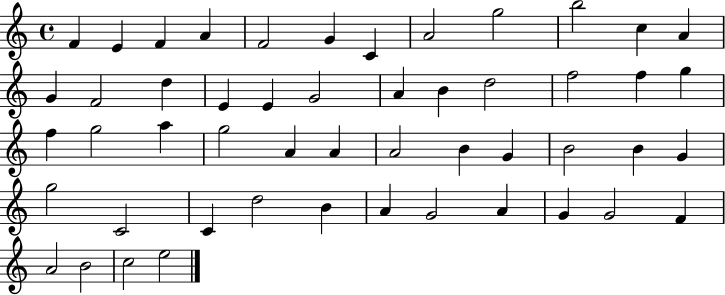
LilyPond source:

{
  \clef treble
  \time 4/4
  \defaultTimeSignature
  \key c \major
  f'4 e'4 f'4 a'4 | f'2 g'4 c'4 | a'2 g''2 | b''2 c''4 a'4 | \break g'4 f'2 d''4 | e'4 e'4 g'2 | a'4 b'4 d''2 | f''2 f''4 g''4 | \break f''4 g''2 a''4 | g''2 a'4 a'4 | a'2 b'4 g'4 | b'2 b'4 g'4 | \break g''2 c'2 | c'4 d''2 b'4 | a'4 g'2 a'4 | g'4 g'2 f'4 | \break a'2 b'2 | c''2 e''2 | \bar "|."
}